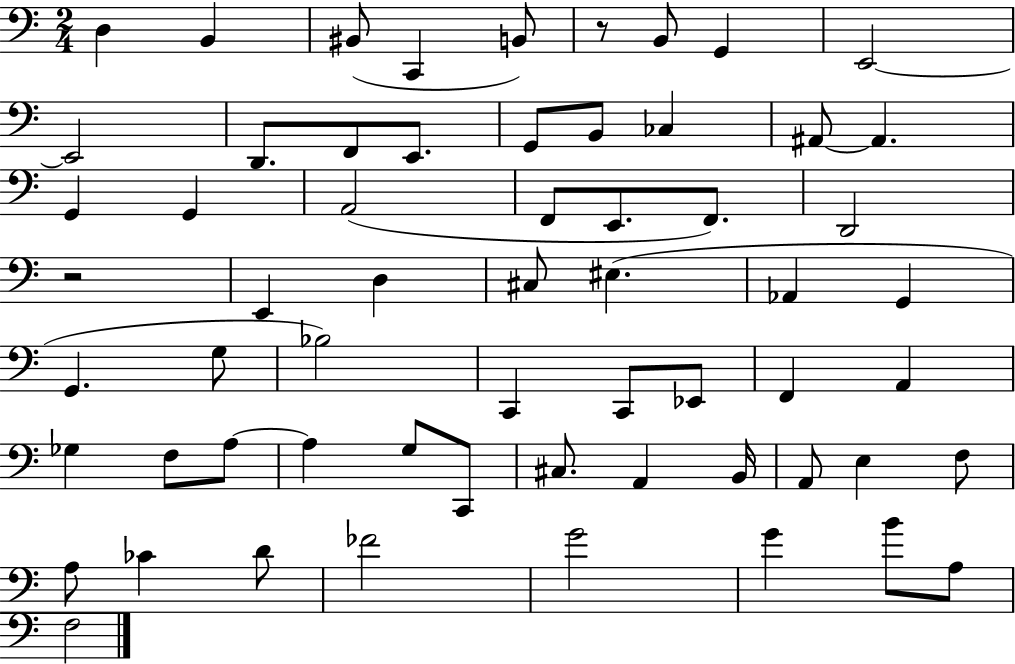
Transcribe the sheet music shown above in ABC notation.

X:1
T:
M:2/4
L:1/8
K:C clef=bass
D,2 B,,2 | (^B,, C,,2 =B,,) | z B,, G,,2 | E,,4- |
E,,4 | D,,3/2 F,, E,,3/2 | G,, B,, _C,2 | ^A,,- ^A,,3 |
G,,2 G,,2 | (A,,4 | F,, E,,3/2 F,,3/2) | D,,4 |
z4 | E,,2 D,2 | ^C, (^E,3 | _A,,2 G,,2 |
G,,3 G, | _B,4) | C,,2 C,, _E,, | F,,2 A,,2 |
_G,2 F, A,- | A,2 G, C,, | ^C,3/2 A,,2 B,,/2 | A,, E,2 F, |
A, _C2 D | _F4 | G4 | G2 B A, |
F,4 |]